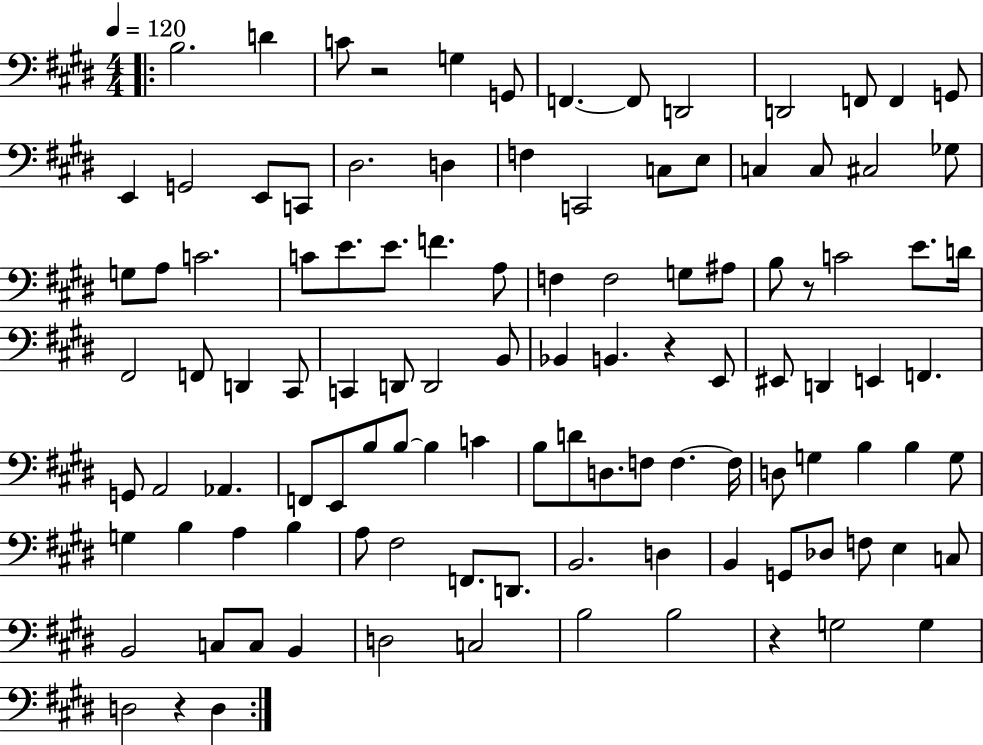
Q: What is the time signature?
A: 4/4